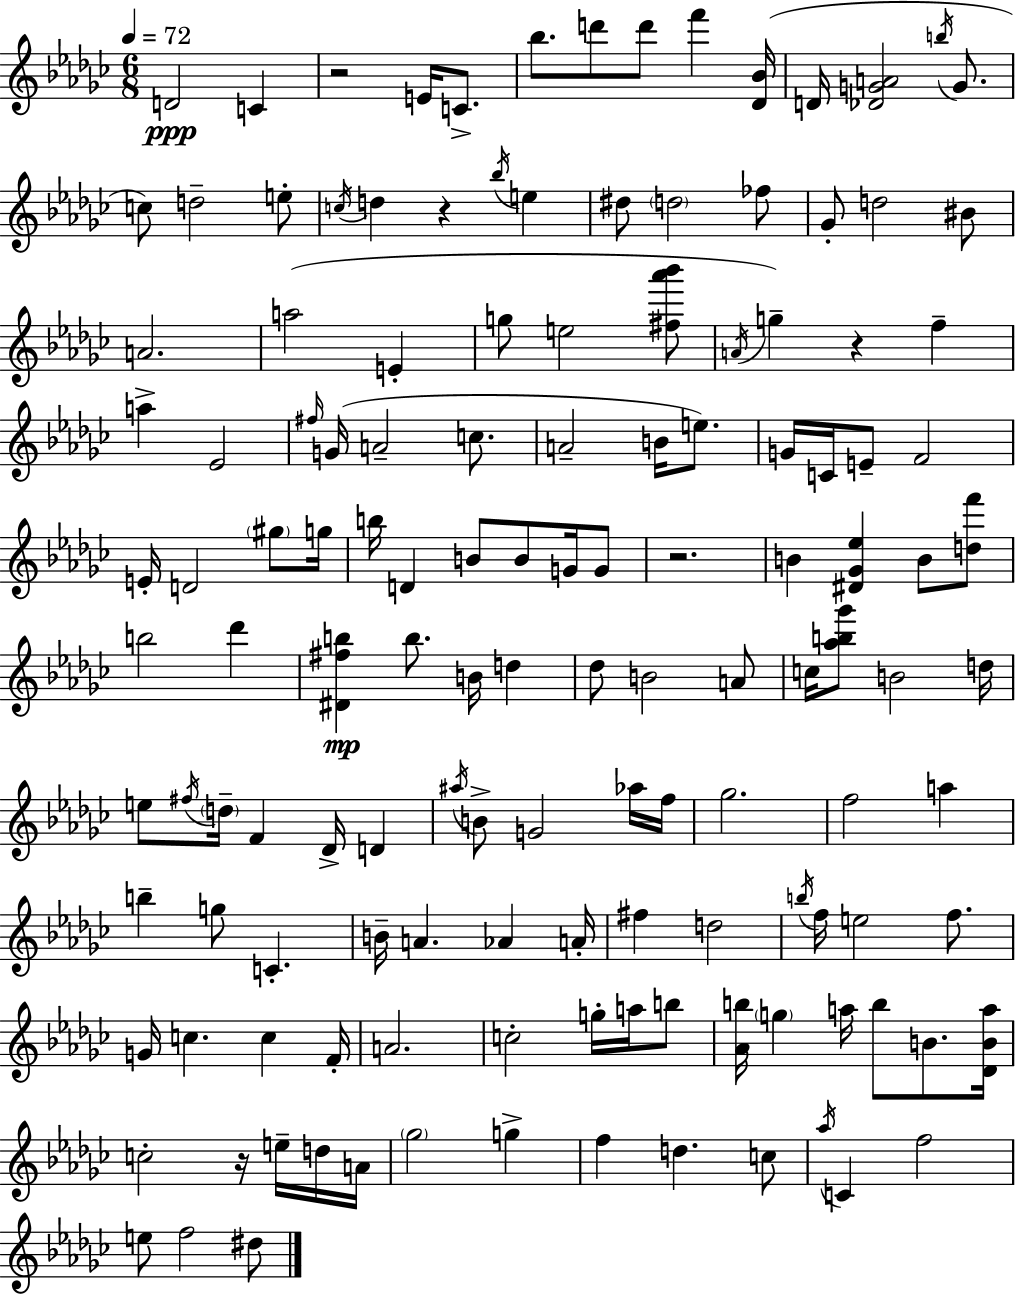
D4/h C4/q R/h E4/s C4/e. Bb5/e. D6/e D6/e F6/q [Db4,Bb4]/s D4/s [Db4,G4,A4]/h {B5/s} G4/e. C5/e D5/h E5/e {C5/s} D5/q R/q {Bb5/s} E5/q D#5/e D5/h Fb5/e Gb4/e D5/h B#4/e A4/h. A5/h E4/q G5/e E5/h [F#5,Ab6,Bb6]/e {A4/s} G5/q R/q F5/q A5/q Eb4/h {F#5/s} G4/s A4/h C5/e. A4/h B4/s E5/e. G4/s C4/s E4/e F4/h E4/s D4/h G#5/e G5/s B5/s D4/q B4/e B4/e G4/s G4/e R/h. B4/q [D#4,Gb4,Eb5]/q B4/e [D5,F6]/e B5/h Db6/q [D#4,F#5,B5]/q B5/e. B4/s D5/q Db5/e B4/h A4/e C5/s [Ab5,B5,Gb6]/e B4/h D5/s E5/e {F#5/s} D5/s F4/q Db4/s D4/q {A#5/s} B4/e G4/h Ab5/s F5/s Gb5/h. F5/h A5/q B5/q G5/e C4/q. B4/s A4/q. Ab4/q A4/s F#5/q D5/h {B5/s} F5/s E5/h F5/e. G4/s C5/q. C5/q F4/s A4/h. C5/h G5/s A5/s B5/e [Ab4,B5]/s G5/q A5/s B5/e B4/e. [Db4,B4,A5]/s C5/h R/s E5/s D5/s A4/s Gb5/h G5/q F5/q D5/q. C5/e {Ab5/s} C4/q F5/h E5/e F5/h D#5/e